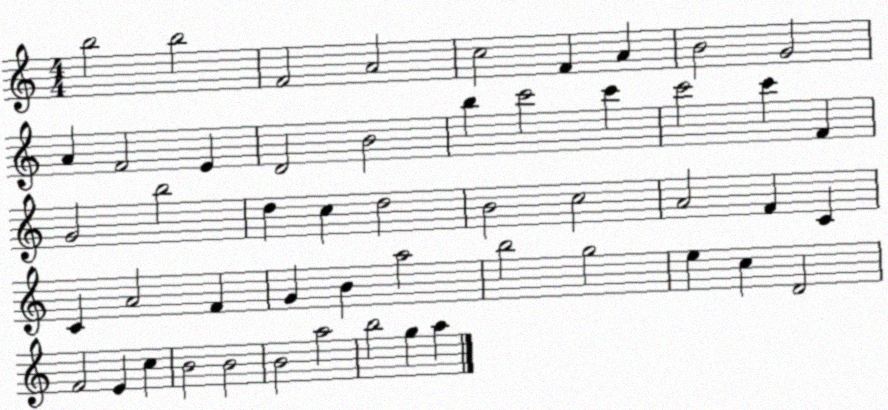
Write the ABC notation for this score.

X:1
T:
M:4/4
L:1/8
K:C
b4 b4 | F4 A4 | c4 F2 A2 | B4 G4 |
A2 F4 E2 | D4 B4 | b2 c'4 c'2 | c'4 c'2 F2 |
G4 b4 | d2 c2 d4 | B4 c4 | A4 F2 C2 |
C2 A4 F2 | G2 B2 a4 | b4 g4 | e2 c2 D4 |
F4 E2 c2 | B4 B4 | B4 a4 | b4 g2 a2 |]